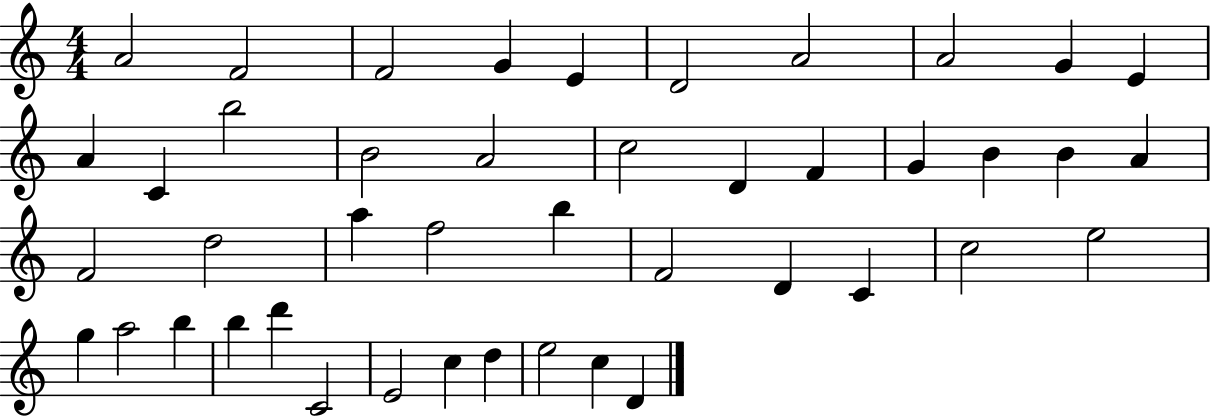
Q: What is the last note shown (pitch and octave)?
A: D4